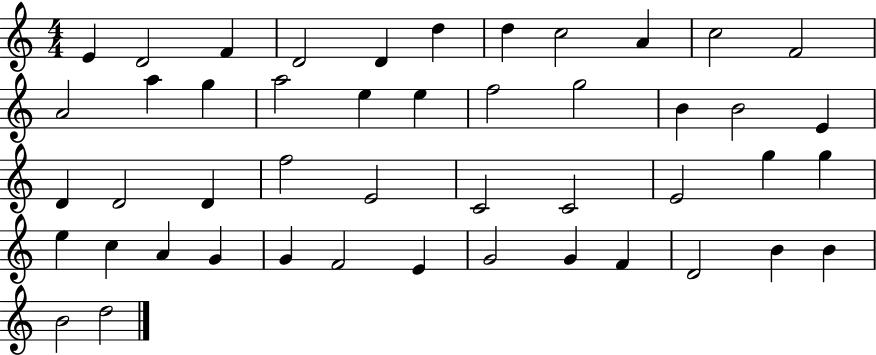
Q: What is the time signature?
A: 4/4